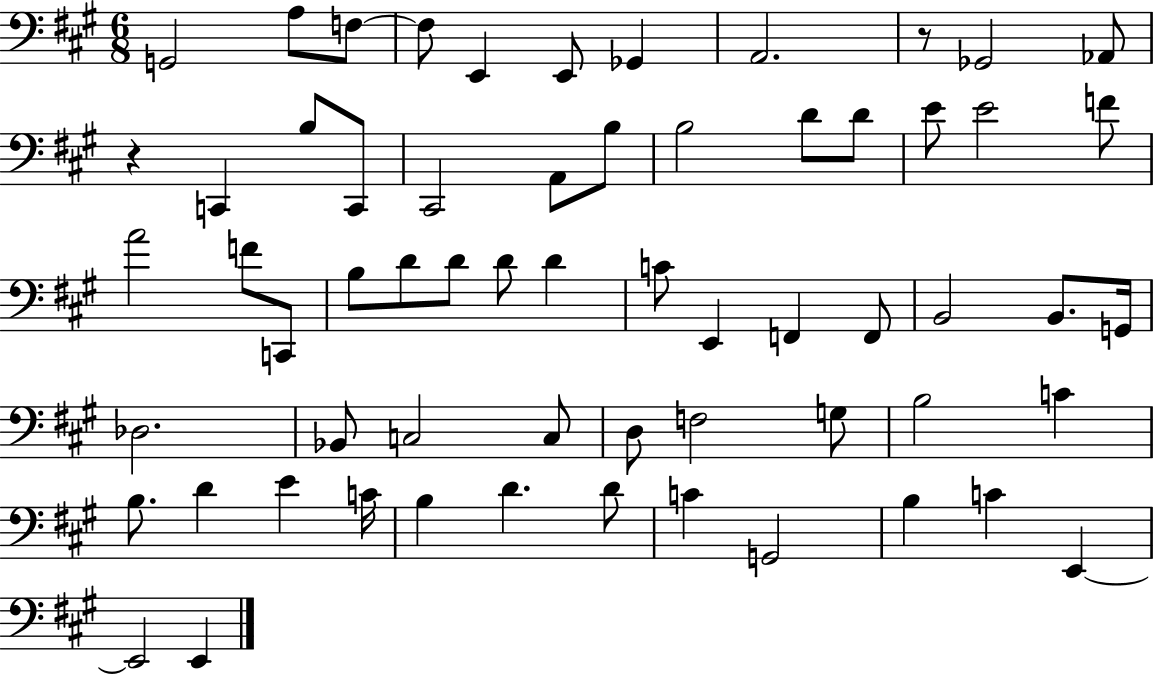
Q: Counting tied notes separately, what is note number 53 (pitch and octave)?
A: D4